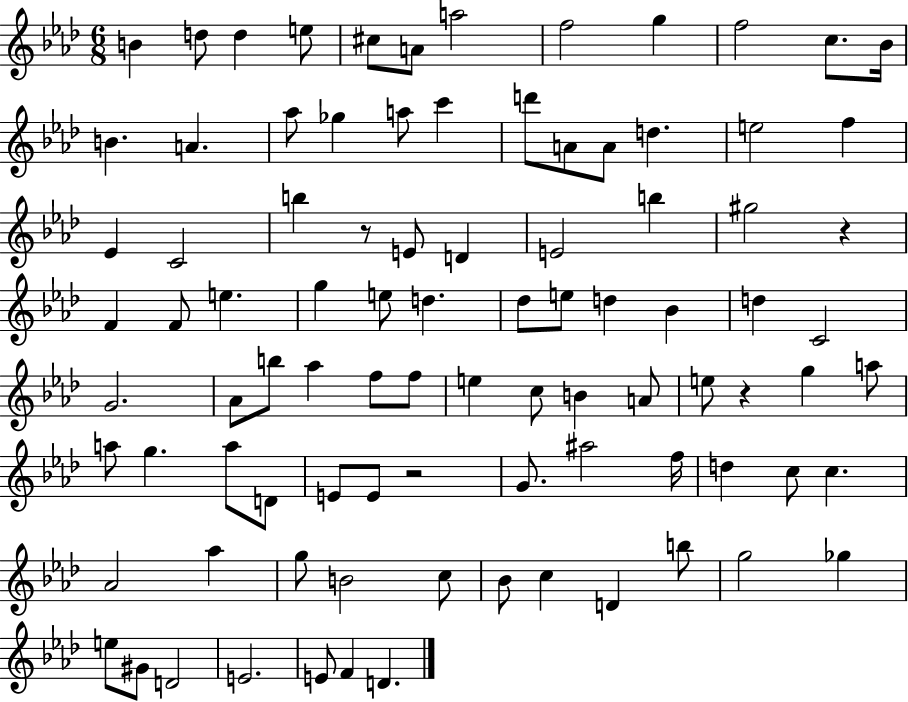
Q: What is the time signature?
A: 6/8